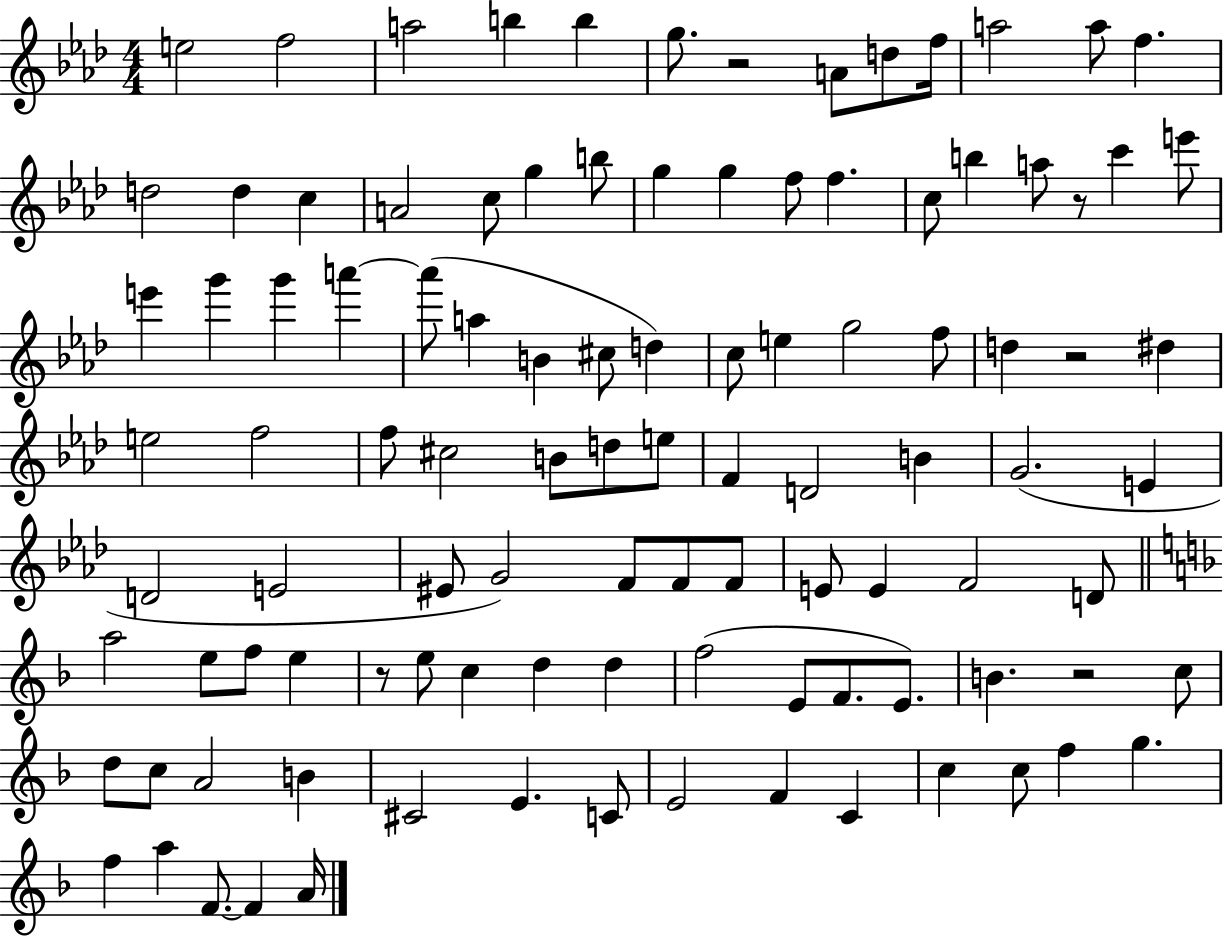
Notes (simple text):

E5/h F5/h A5/h B5/q B5/q G5/e. R/h A4/e D5/e F5/s A5/h A5/e F5/q. D5/h D5/q C5/q A4/h C5/e G5/q B5/e G5/q G5/q F5/e F5/q. C5/e B5/q A5/e R/e C6/q E6/e E6/q G6/q G6/q A6/q A6/e A5/q B4/q C#5/e D5/q C5/e E5/q G5/h F5/e D5/q R/h D#5/q E5/h F5/h F5/e C#5/h B4/e D5/e E5/e F4/q D4/h B4/q G4/h. E4/q D4/h E4/h E#4/e G4/h F4/e F4/e F4/e E4/e E4/q F4/h D4/e A5/h E5/e F5/e E5/q R/e E5/e C5/q D5/q D5/q F5/h E4/e F4/e. E4/e. B4/q. R/h C5/e D5/e C5/e A4/h B4/q C#4/h E4/q. C4/e E4/h F4/q C4/q C5/q C5/e F5/q G5/q. F5/q A5/q F4/e. F4/q A4/s